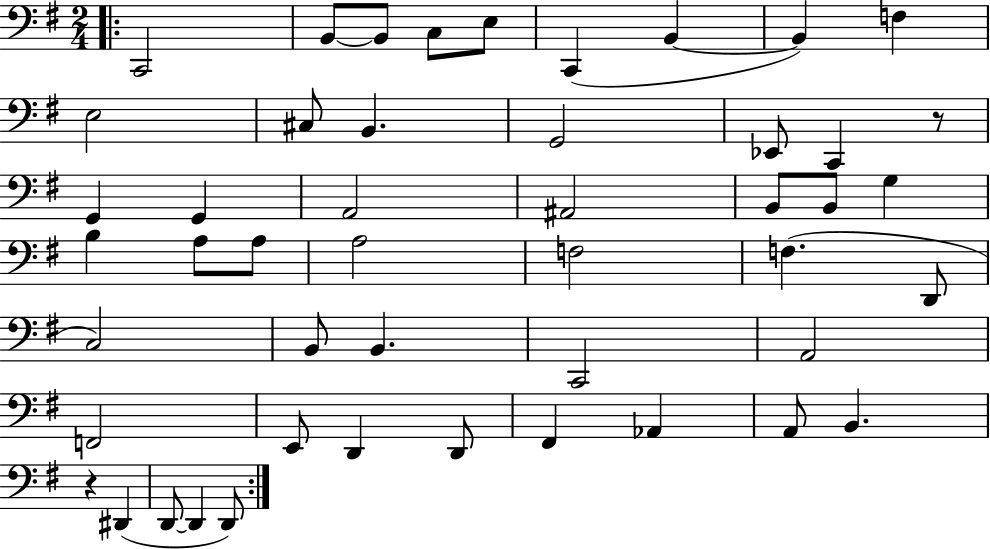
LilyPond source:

{
  \clef bass
  \numericTimeSignature
  \time 2/4
  \key g \major
  \repeat volta 2 { \bar ".|:" c,2 | b,8~ b,8 c8 e8 | c,4( b,4~ | b,4) f4 | \break e2 | cis8 b,4. | g,2 | ees,8 c,4 r8 | \break g,4 g,4 | a,2 | ais,2 | b,8 b,8 g4 | \break b4 a8 a8 | a2 | f2 | f4.( d,8 | \break c2) | b,8 b,4. | c,2 | a,2 | \break f,2 | e,8 d,4 d,8 | fis,4 aes,4 | a,8 b,4. | \break r4 dis,4( | d,8~ d,4 d,8) | }
}